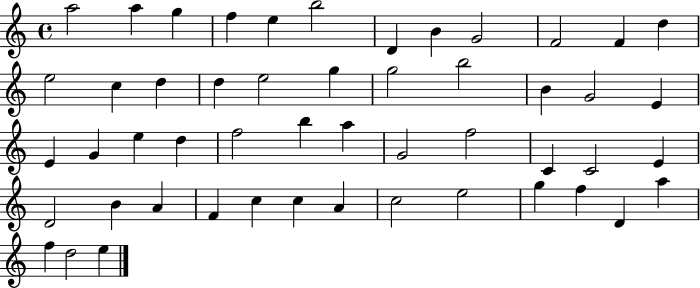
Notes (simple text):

A5/h A5/q G5/q F5/q E5/q B5/h D4/q B4/q G4/h F4/h F4/q D5/q E5/h C5/q D5/q D5/q E5/h G5/q G5/h B5/h B4/q G4/h E4/q E4/q G4/q E5/q D5/q F5/h B5/q A5/q G4/h F5/h C4/q C4/h E4/q D4/h B4/q A4/q F4/q C5/q C5/q A4/q C5/h E5/h G5/q F5/q D4/q A5/q F5/q D5/h E5/q